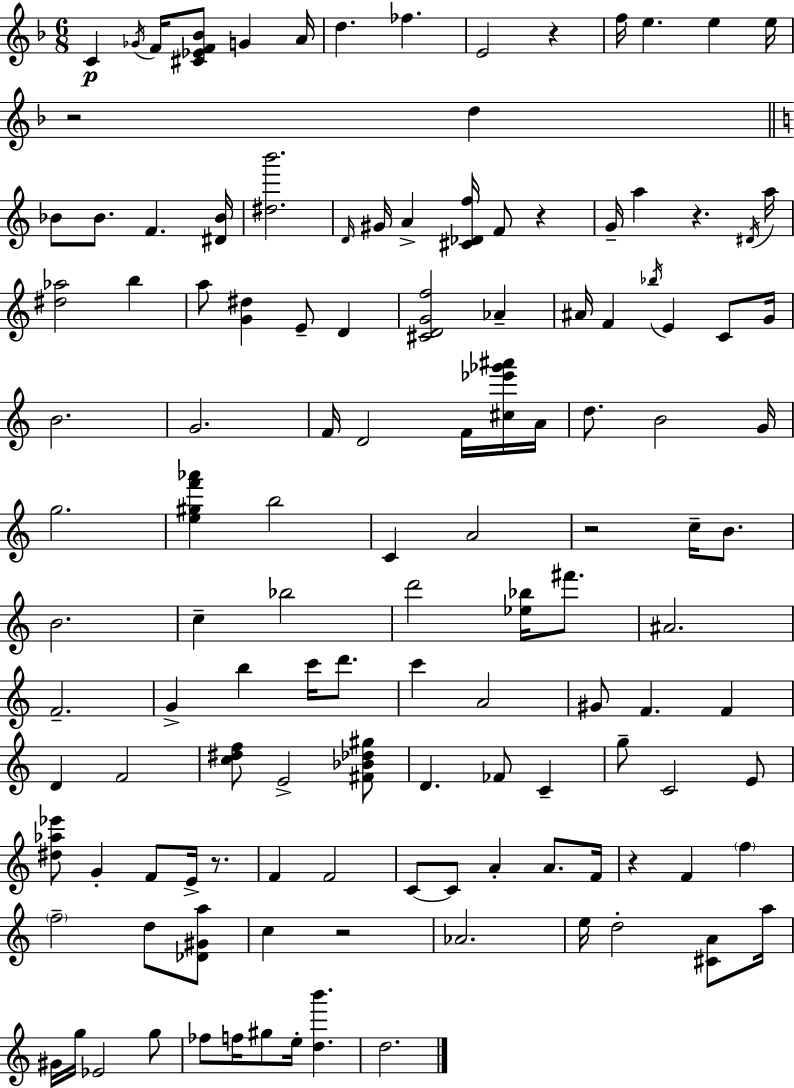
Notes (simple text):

C4/q {Gb4/s} F4/s [C#4,Eb4,F4,Bb4]/e G4/q A4/s D5/q. Fb5/q. E4/h R/q F5/s E5/q. E5/q E5/s R/h D5/q Bb4/e Bb4/e. F4/q. [D#4,Bb4]/s [D#5,B6]/h. {D4/s} G#4/s A4/q [C#4,Db4,F5]/s F4/e R/q G4/s A5/q R/q. {D#4/s} A5/s [D#5,Ab5]/h B5/q A5/e [G4,D#5]/q E4/e D4/q [C#4,D4,G4,F5]/h Ab4/q A#4/s F4/q {Bb5/s} E4/q C4/e G4/s B4/h. G4/h. F4/s D4/h F4/s [C#5,Eb6,Gb6,A#6]/s A4/s D5/e. B4/h G4/s G5/h. [E5,G#5,F6,Ab6]/q B5/h C4/q A4/h R/h C5/s B4/e. B4/h. C5/q Bb5/h D6/h [Eb5,Bb5]/s F#6/e. A#4/h. F4/h. G4/q B5/q C6/s D6/e. C6/q A4/h G#4/e F4/q. F4/q D4/q F4/h [C5,D#5,F5]/e E4/h [F#4,Bb4,Db5,G#5]/e D4/q. Fb4/e C4/q G5/e C4/h E4/e [D#5,Ab5,Eb6]/e G4/q F4/e E4/s R/e. F4/q F4/h C4/e C4/e A4/q A4/e. F4/s R/q F4/q F5/q F5/h D5/e [Db4,G#4,A5]/e C5/q R/h Ab4/h. E5/s D5/h [C#4,A4]/e A5/s G#4/s G5/s Eb4/h G5/e Fb5/e F5/s G#5/e E5/s [D5,B6]/q. D5/h.